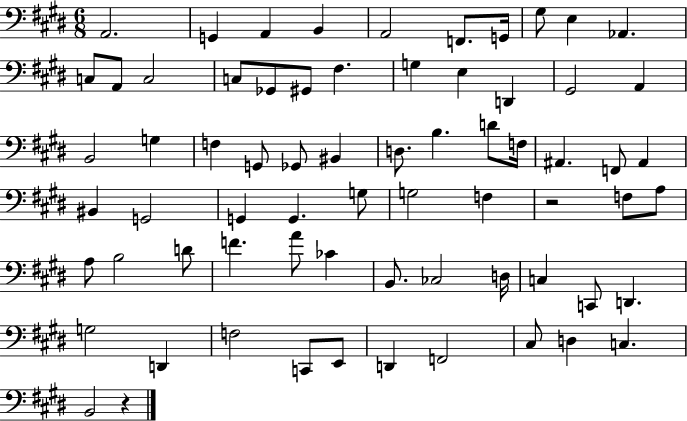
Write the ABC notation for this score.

X:1
T:
M:6/8
L:1/8
K:E clef=bass
A,,6 | =G,,2 A,,2 B,,2 | A,,4 =F,,3/2 =G,,/2 | G, E,2 _A,,3 |
=C, A,, =C,4 | =C, _G,, ^G,, F,3 | =G,2 E,2 =D,,2 | G,,4 A,,2 |
B,,4 =G,2 | =F,2 =G,, _G,, ^B,,2 | =D,3/2 B,3 =D =F,/2 | ^A,,3 =F,, ^A,,2 |
^B,,2 =G,,4 | =G,,2 =G,,3 =G, | =G,4 =F,2 | z4 =F, A, |
A, B,4 =D | =F3 A _C2 | B,,3/2 _C,4 =D,/2 | =C,2 =C,, =D,,3 |
=G,4 =D,,2 | =F,4 =C,, E,, | =D,,2 =F,,4 | C, =D,2 =C,3 |
B,,4 z2 |]